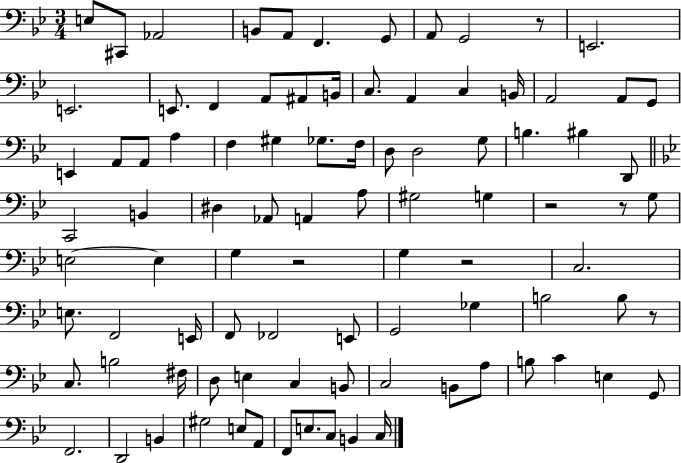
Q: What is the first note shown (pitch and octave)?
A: E3